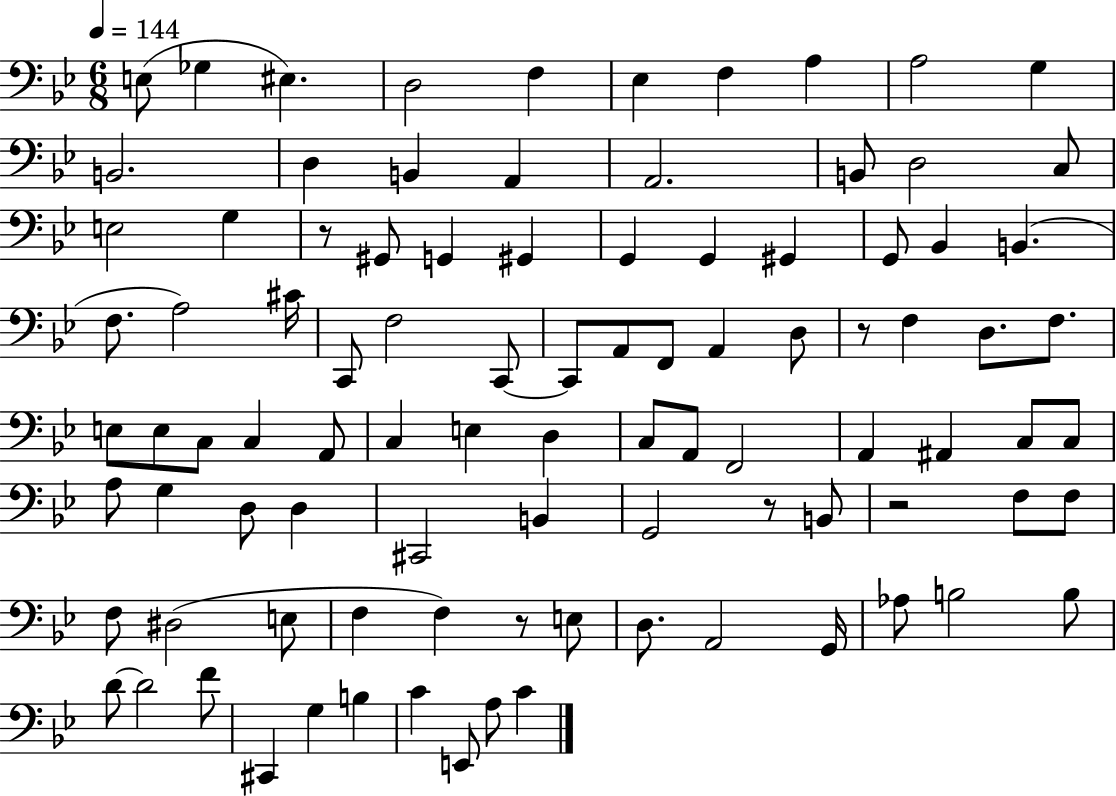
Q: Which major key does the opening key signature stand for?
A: Bb major